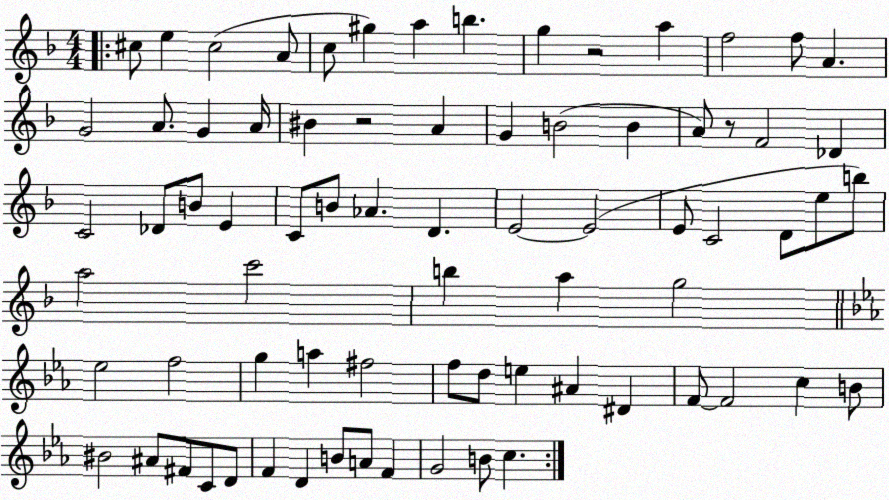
X:1
T:
M:4/4
L:1/8
K:F
|: ^c e2 (^c4 A | c ^g2) a2 =b3 | g2 z4 a2 | f4 f A3 |
G4 A3/2 G2 A/2 | ^B2 z4 A2 | G2 (=B4 =B2 | A) z F4 _D2 |
C4 _D =B E2 | C =B _A3 D3 | E4- (E4 | E C4 D e =b) |
a4 c'4 | =b2 a2 g4 ||
K:Eb
e4 f4 | g2 =a2 ^f4 | f d =e2 ^A2 ^D2 | F- F4 c2 =B |
^B4 ^A ^F C D | F2 D2 =B =A F2 | G4 =B c3 :|